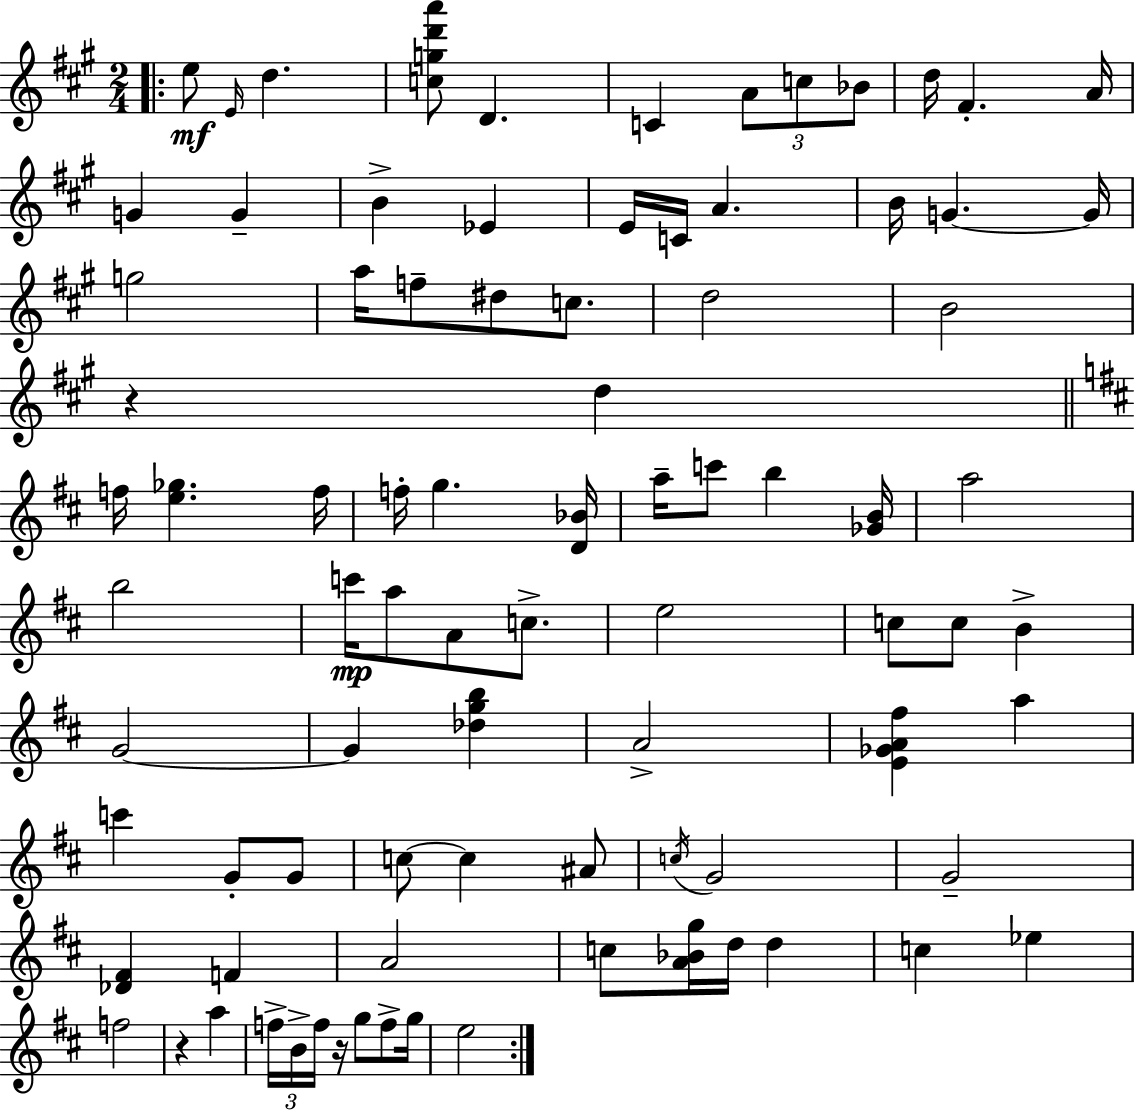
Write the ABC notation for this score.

X:1
T:
M:2/4
L:1/8
K:A
|: !mf!e {E/2} d3 | [=c=gd'a'] D3 | =C2 (3A =c _B | d/2 .F3 A/2 |
=G2 !tenuto!=G2 | !accent!B2 _E2 | E/2 =C/2 A3 | B/2 =G3- =G/2 |
=g4 | a/2 !tenuto!=f ^d =c3/2 | d4 | B4 |
z2 d2 ||
K:Bm
=f/2 [e_g]3 =f/2 | .=f/2 g3 [D_B]/2 | !tenuto!a/2 =c' b2 [_GB]/2 | a4 |
b4 | !mp!=c'/2 a A !accent!=c3/2 | e4 | =c =c !accent!B2 |
G4- | G2 [_dgb]2 | !accent!A4 | [E_GAf]2 a2 |
=c'2 .G G | =c- =c2 ^A | {/=c/2} G4 | !tenuto!G4 |
[_DF]2 =F2 | A4 | =c [A_Bg]/2 d/2 d2 | =c2 _e2 |
=f4 | z2 a2 | (3!accent!=f/2 !accent!B/2 =f/2 z/2 g !accent!=f g/2 | e4 :|